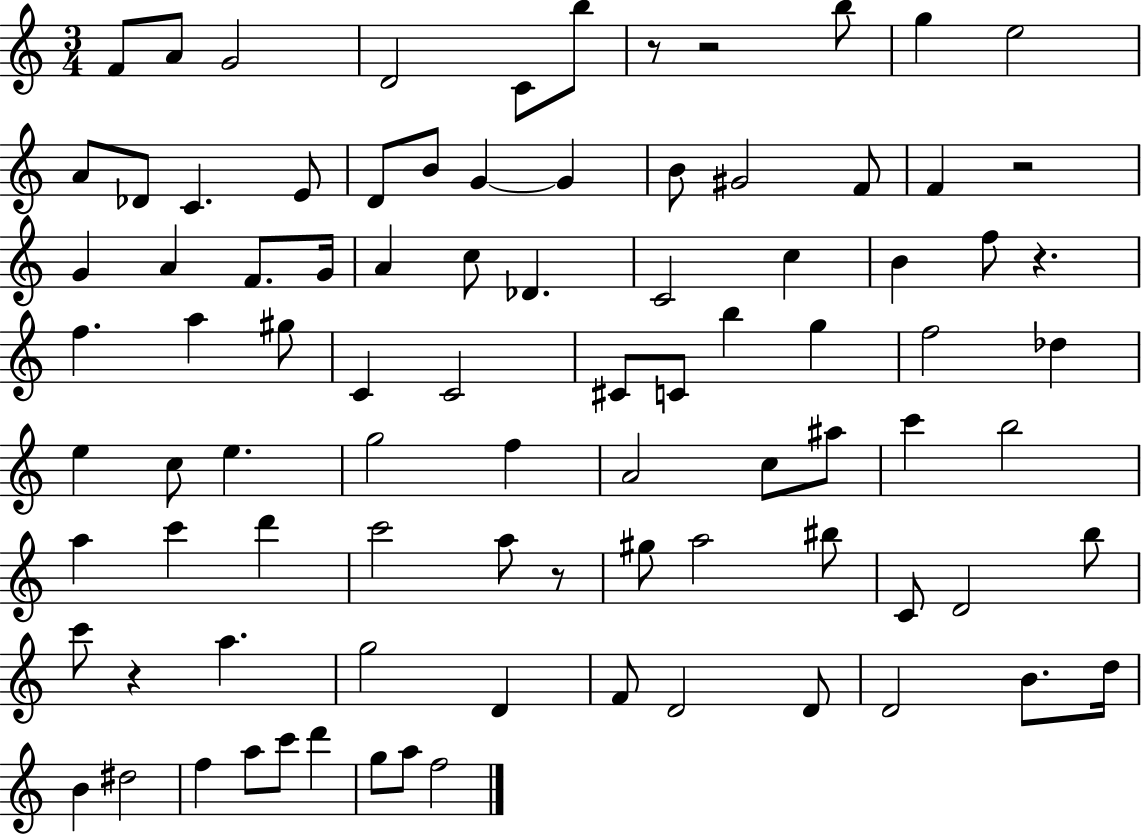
F4/e A4/e G4/h D4/h C4/e B5/e R/e R/h B5/e G5/q E5/h A4/e Db4/e C4/q. E4/e D4/e B4/e G4/q G4/q B4/e G#4/h F4/e F4/q R/h G4/q A4/q F4/e. G4/s A4/q C5/e Db4/q. C4/h C5/q B4/q F5/e R/q. F5/q. A5/q G#5/e C4/q C4/h C#4/e C4/e B5/q G5/q F5/h Db5/q E5/q C5/e E5/q. G5/h F5/q A4/h C5/e A#5/e C6/q B5/h A5/q C6/q D6/q C6/h A5/e R/e G#5/e A5/h B#5/e C4/e D4/h B5/e C6/e R/q A5/q. G5/h D4/q F4/e D4/h D4/e D4/h B4/e. D5/s B4/q D#5/h F5/q A5/e C6/e D6/q G5/e A5/e F5/h